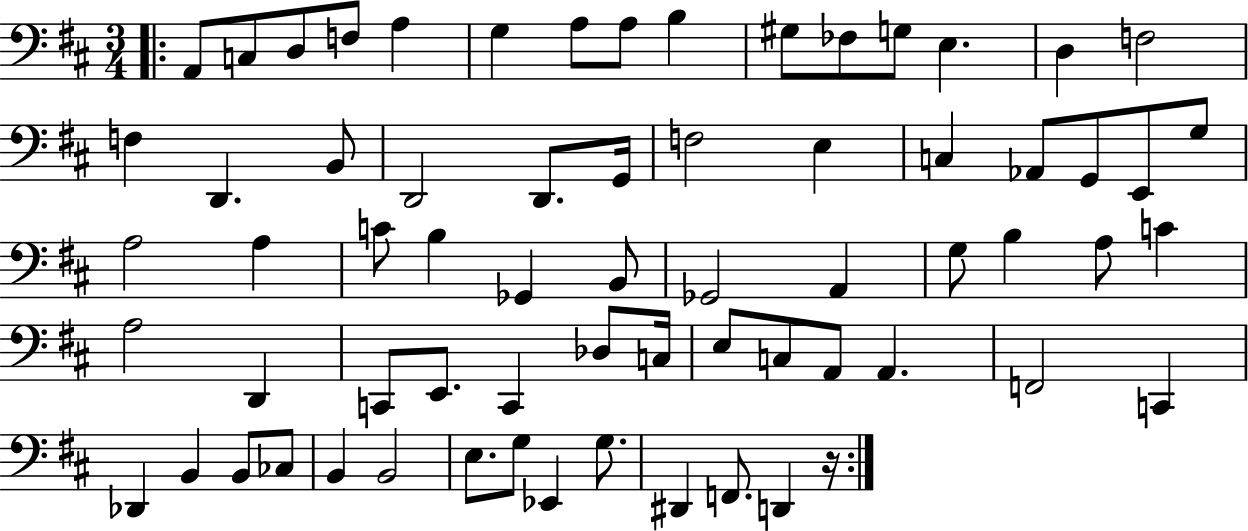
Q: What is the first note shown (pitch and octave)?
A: A2